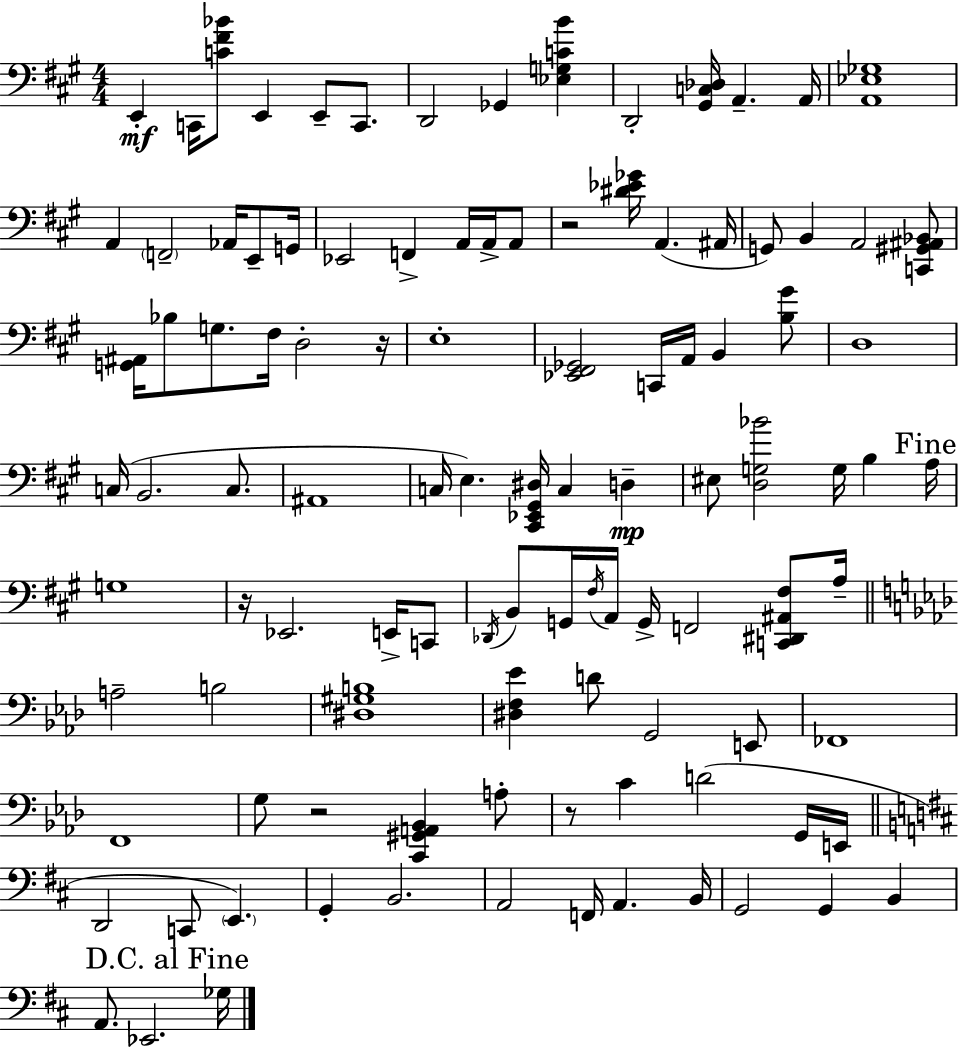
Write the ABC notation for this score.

X:1
T:
M:4/4
L:1/8
K:A clef=bass
!mf!.E,,2 =C,,/2 [=CF_B] E,,2 !tenuto!E,, =C,,3/2 | D,,4 _G,,2 [_E,=G,=CB]2 | .D,,4 [G,,=C,_D,]/2 !tenuto!A,,3 A,,/2 | [A,,_E,_G,]8 |
A,,2 !tenuto!=F,,4 _A,,/2 !tenuto!E,, =G,,/2 | _E,,4 !accent!=F,,2 A,,/2 !accent!A,,/2 A,, | z4 [^D_E_G]/2 (A,,3 ^A,,/2 | =G,,) B,,2 A,,4 [=C,,^G,,^A,,_B,,] |
[=G,,^A,,]/2 _B, =G,3/2 F,/2 .D,4 z/2 | .E,8 | [_E,,F,,_G,,]4 =C,,/2 A,,/2 B,,2 [B,^G] | D,8 |
(=C,/2 B,,6 =C,3/2 | ^A,,8 | =C,/2 E,3) [^C,,_E,,G,,^D,]/2 =C,2 !mp!!tenuto!=D,2 | ^E, [D,=G,_B]4 =G,/2 =B,2 A,/2 "^Fine"|
=G,8 | z/2 _E,,6 !accent!=E,,/2 =C,, | {/_D,,/2} B,, =G,,/2 {/F,/2} A,,/2 !accent!=G,,/2 =F,,4 [=C,,^D,,^A,,^F,] !tenuto!=A,/2 ||
K:Ab clef=bass
!tenuto!=A,4 =B,4 | [^D,^G,=B,]8 | [^D,F,E]2 =D G,,4 =E,, | _F,,8 |
F,,8 | G, z4 [C,,^G,,=A,,B,,]2 .=A, | z C2 (=D4 G,,/2 =E,,/2 ||
K:Bm clef=bass
D,,4 =C,, E,,3) | .G,,2 B,,6 | A,,4 =F,,/2 A,,3 B,,/2 | G,,4 G,,2 B,,2 |
A,,3/2 _E,,6 _G,/2 "^D.C. al Fine"|]